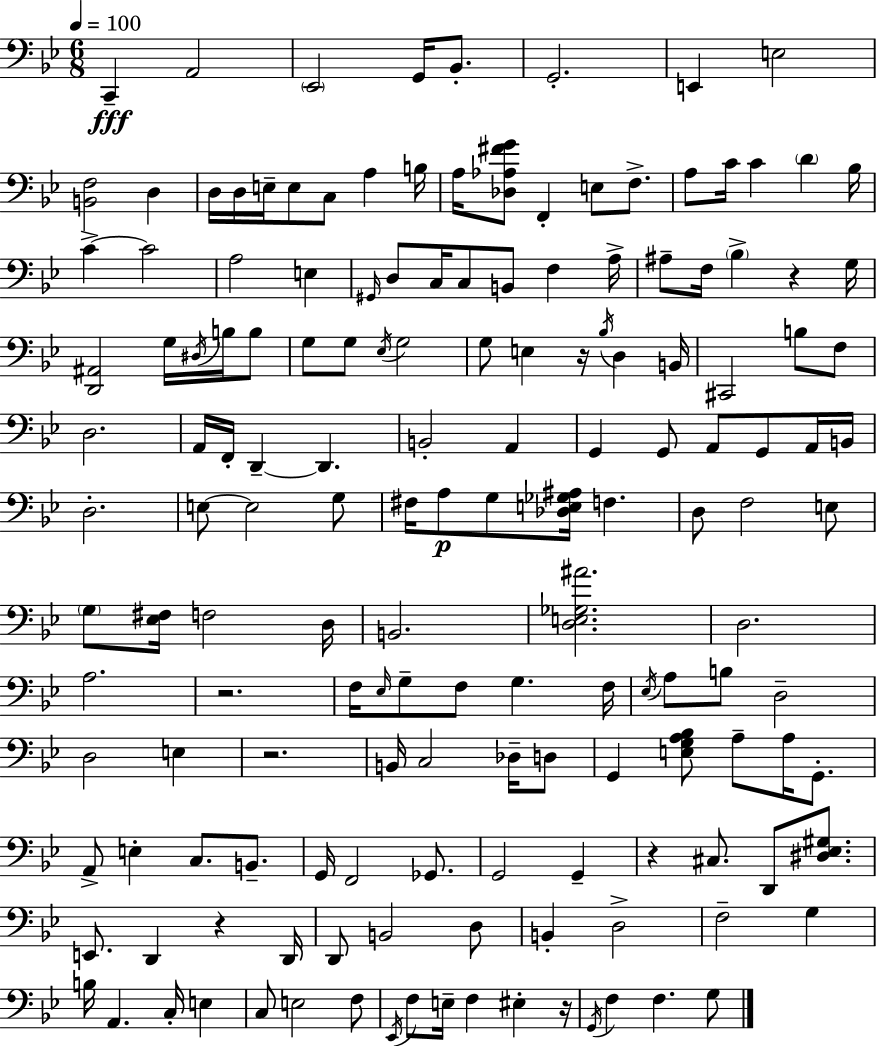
C2/q A2/h Eb2/h G2/s Bb2/e. G2/h. E2/q E3/h [B2,F3]/h D3/q D3/s D3/s E3/s E3/e C3/e A3/q B3/s A3/s [Db3,Ab3,F#4,G4]/e F2/q E3/e F3/e. A3/e C4/s C4/q D4/q Bb3/s C4/q C4/h A3/h E3/q {G#2/s} D3/e C3/s C3/e B2/e F3/q A3/s A#3/e F3/s Bb3/q R/q G3/s [D2,A#2]/h G3/s {D#3/s} B3/s B3/e G3/e G3/e {Eb3/s} G3/h G3/e E3/q R/s {Bb3/s} D3/q B2/s C#2/h B3/e F3/e D3/h. A2/s F2/s D2/q D2/q. B2/h A2/q G2/q G2/e A2/e G2/e A2/s B2/s D3/h. E3/e E3/h G3/e F#3/s A3/e G3/e [Db3,E3,Gb3,A#3]/s F3/q. D3/e F3/h E3/e G3/e [Eb3,F#3]/s F3/h D3/s B2/h. [D3,E3,Gb3,A#4]/h. D3/h. A3/h. R/h. F3/s {Eb3/s} G3/e F3/e G3/q. F3/s {Eb3/s} A3/e B3/e D3/h D3/h E3/q R/h. B2/s C3/h Db3/s D3/e G2/q [E3,G3,A3,Bb3]/e A3/e A3/s G2/e. A2/e E3/q C3/e. B2/e. G2/s F2/h Gb2/e. G2/h G2/q R/q C#3/e. D2/e [D#3,Eb3,G#3]/e. E2/e. D2/q R/q D2/s D2/e B2/h D3/e B2/q D3/h F3/h G3/q B3/s A2/q. C3/s E3/q C3/e E3/h F3/e {Eb2/s} F3/e E3/s F3/q E#3/q R/s {G2/s} F3/q F3/q. G3/e